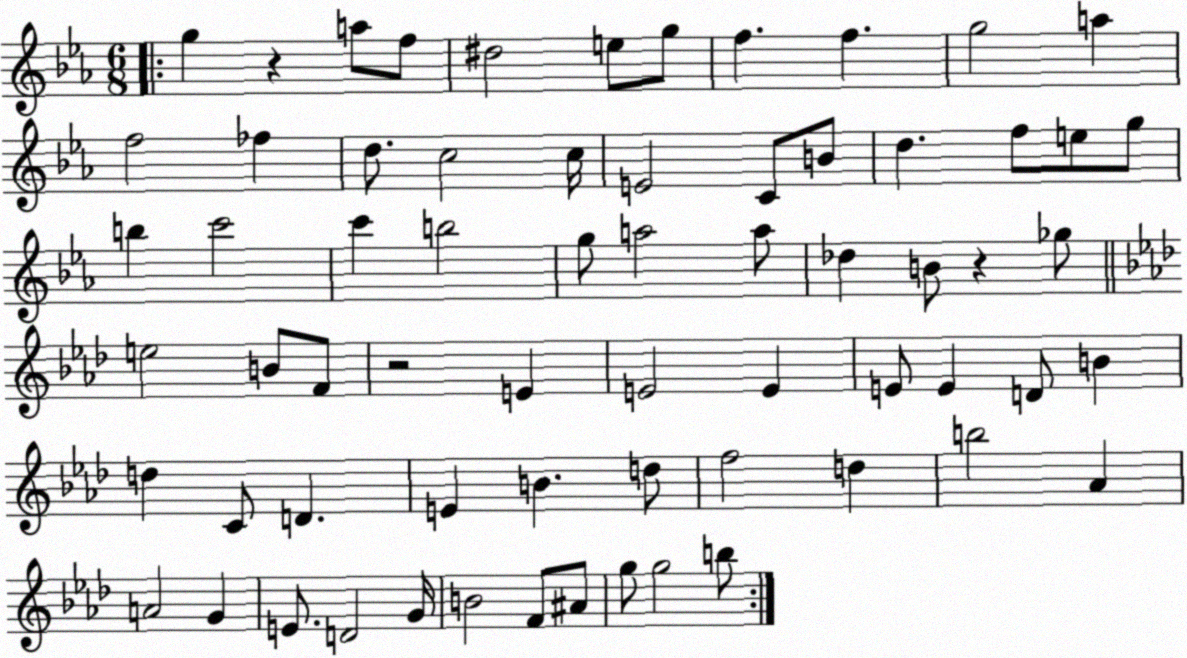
X:1
T:
M:6/8
L:1/8
K:Eb
|: g2 z2 =a f | ^d4 =e g | f3 f3 | g4 =a2 |
f4 _f2 | d3/2 c4 c/2 | =E4 C =B | d3 f =e g |
=b2 c'4 | c'2 =b4 | g =a4 =a | _d2 =B z2 _g ||
K:Ab
=e4 =B F | z4 =E2 | =E4 =E2 | =E =E2 =D =B2 |
=d2 C =D3 | =E2 =B3 =d | f4 =d2 | =b4 A2 |
=A4 G2 | =E3/2 =D4 G/2 | =B4 F ^A | g g4 =b :|